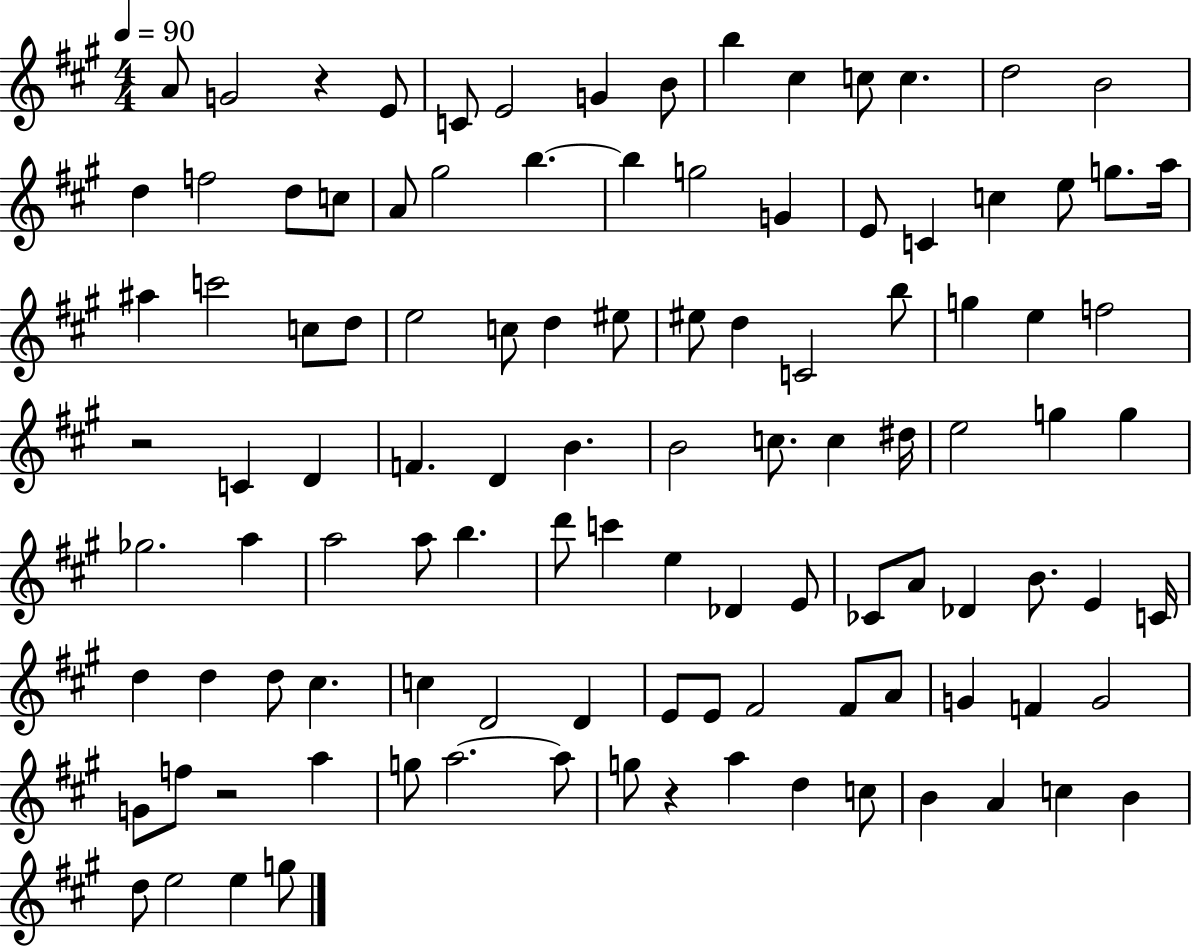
A4/e G4/h R/q E4/e C4/e E4/h G4/q B4/e B5/q C#5/q C5/e C5/q. D5/h B4/h D5/q F5/h D5/e C5/e A4/e G#5/h B5/q. B5/q G5/h G4/q E4/e C4/q C5/q E5/e G5/e. A5/s A#5/q C6/h C5/e D5/e E5/h C5/e D5/q E#5/e E#5/e D5/q C4/h B5/e G5/q E5/q F5/h R/h C4/q D4/q F4/q. D4/q B4/q. B4/h C5/e. C5/q D#5/s E5/h G5/q G5/q Gb5/h. A5/q A5/h A5/e B5/q. D6/e C6/q E5/q Db4/q E4/e Cb4/e A4/e Db4/q B4/e. E4/q C4/s D5/q D5/q D5/e C#5/q. C5/q D4/h D4/q E4/e E4/e F#4/h F#4/e A4/e G4/q F4/q G4/h G4/e F5/e R/h A5/q G5/e A5/h. A5/e G5/e R/q A5/q D5/q C5/e B4/q A4/q C5/q B4/q D5/e E5/h E5/q G5/e